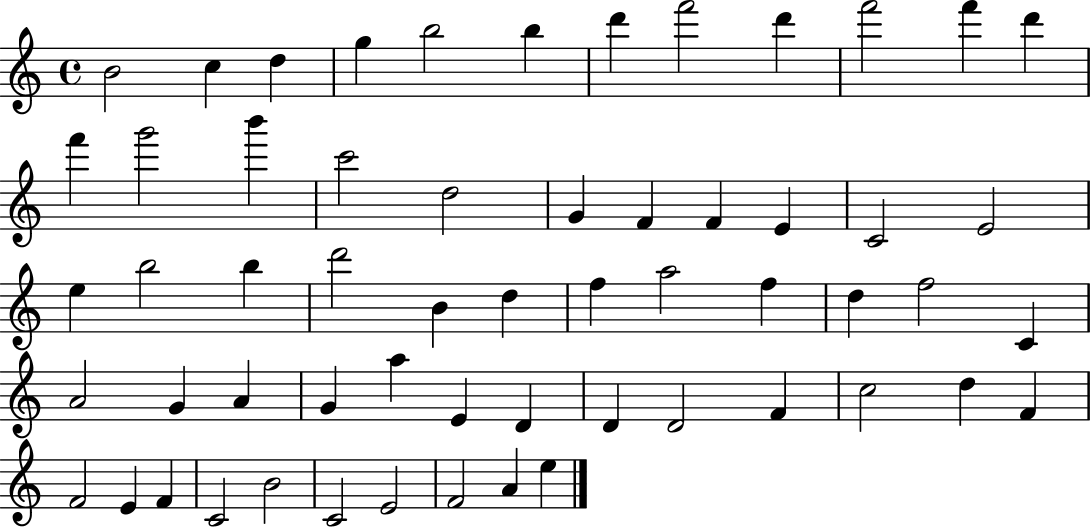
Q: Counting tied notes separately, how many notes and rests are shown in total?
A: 58